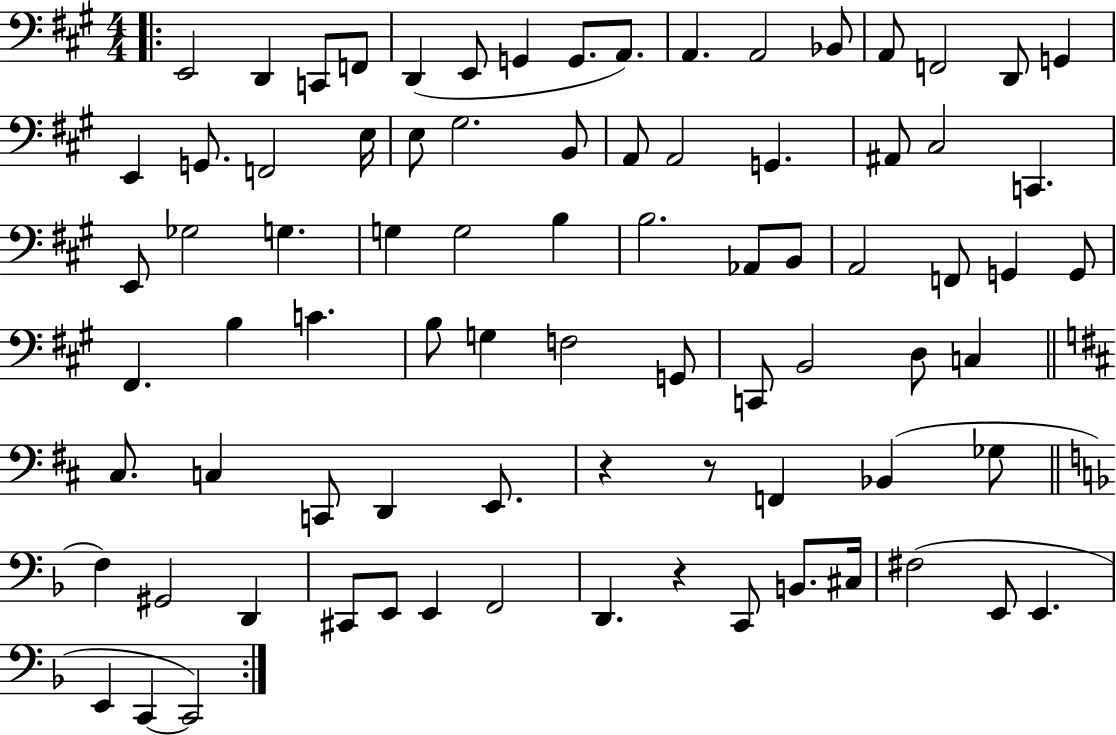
E2/h D2/q C2/e F2/e D2/q E2/e G2/q G2/e. A2/e. A2/q. A2/h Bb2/e A2/e F2/h D2/e G2/q E2/q G2/e. F2/h E3/s E3/e G#3/h. B2/e A2/e A2/h G2/q. A#2/e C#3/h C2/q. E2/e Gb3/h G3/q. G3/q G3/h B3/q B3/h. Ab2/e B2/e A2/h F2/e G2/q G2/e F#2/q. B3/q C4/q. B3/e G3/q F3/h G2/e C2/e B2/h D3/e C3/q C#3/e. C3/q C2/e D2/q E2/e. R/q R/e F2/q Bb2/q Gb3/e F3/q G#2/h D2/q C#2/e E2/e E2/q F2/h D2/q. R/q C2/e B2/e. C#3/s F#3/h E2/e E2/q. E2/q C2/q C2/h